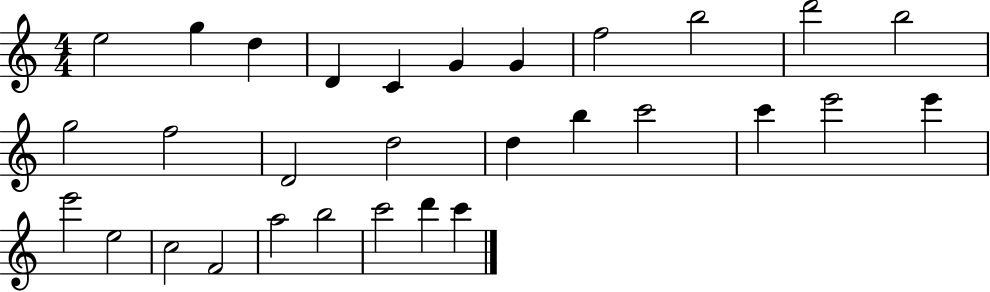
{
  \clef treble
  \numericTimeSignature
  \time 4/4
  \key c \major
  e''2 g''4 d''4 | d'4 c'4 g'4 g'4 | f''2 b''2 | d'''2 b''2 | \break g''2 f''2 | d'2 d''2 | d''4 b''4 c'''2 | c'''4 e'''2 e'''4 | \break e'''2 e''2 | c''2 f'2 | a''2 b''2 | c'''2 d'''4 c'''4 | \break \bar "|."
}